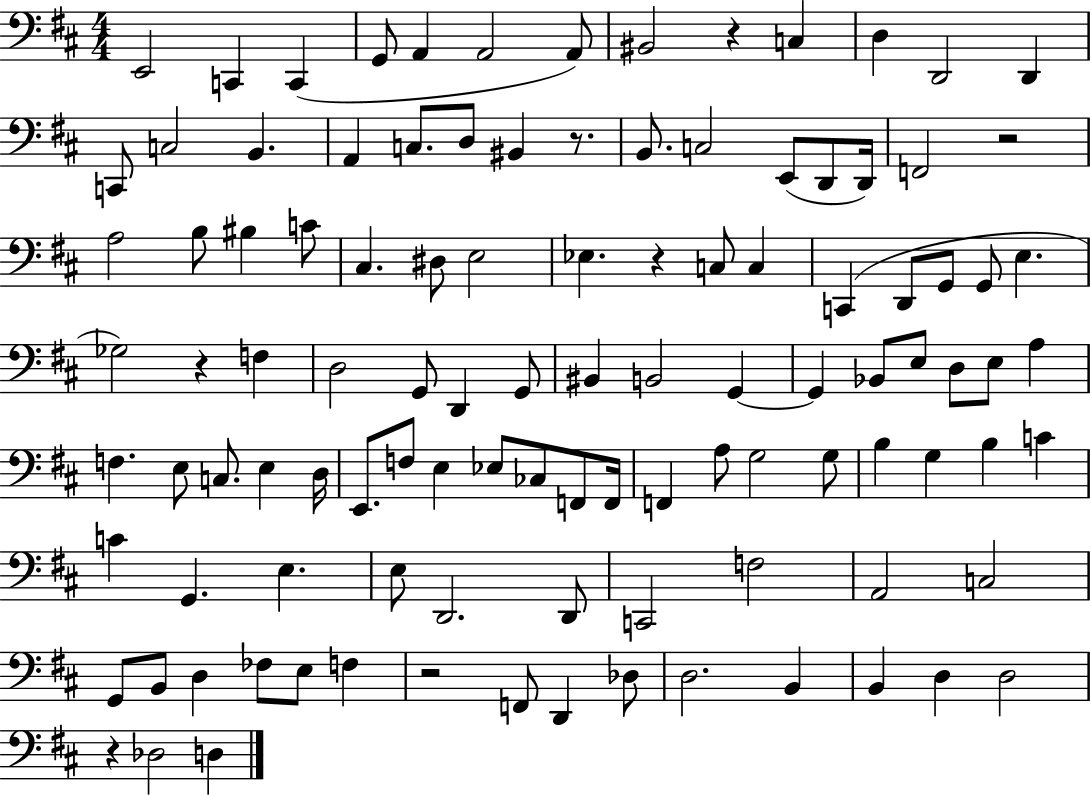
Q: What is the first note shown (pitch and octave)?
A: E2